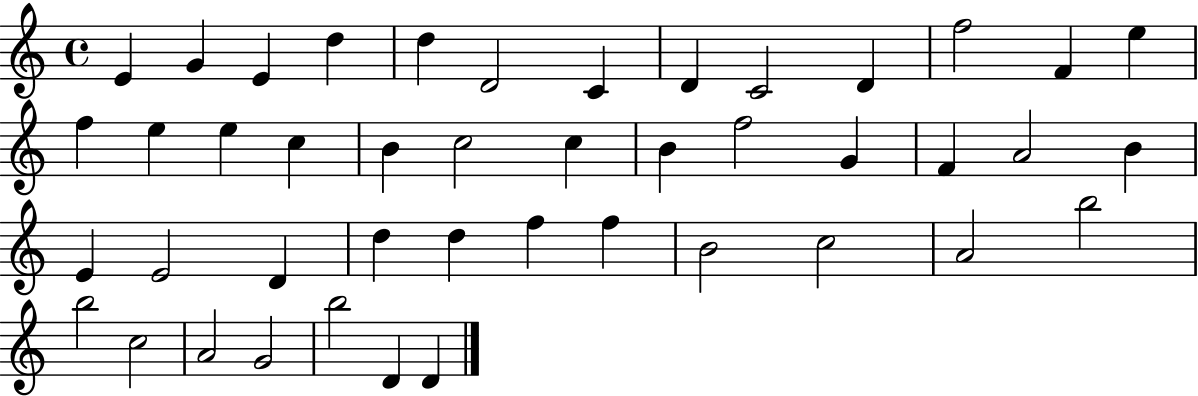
X:1
T:
M:C
L:1/8
K:C
E2 G2 E2 d2 | d2 D4 C2 | D2 C4 D2 | f4 F2 e2 |
f2 e2 e2 c2 | B2 c4 c2 | B2 f4 G2 | F2 A4 B2 |
E2 E4 D2 | d2 d2 f2 f2 | B4 c4 | A4 b4 |
b4 c4 | A4 G4 | b4 D2 D2 |]